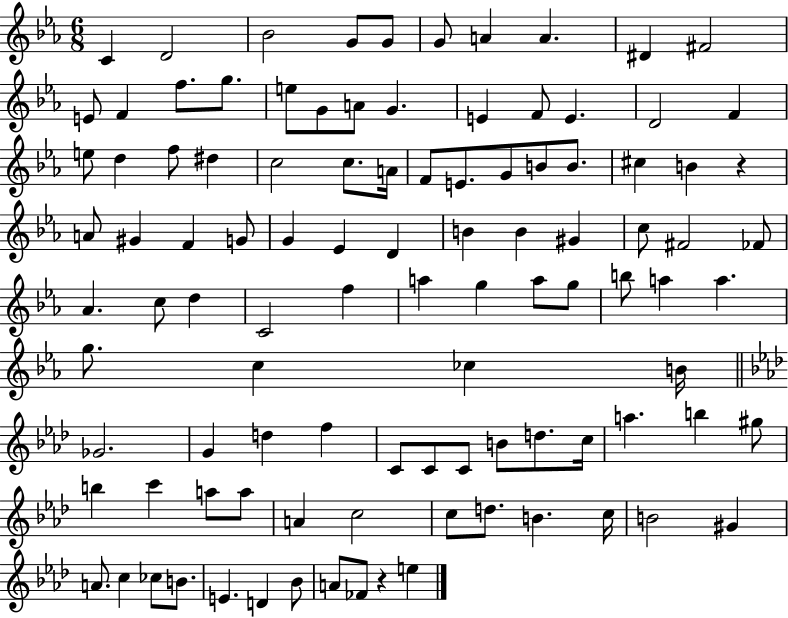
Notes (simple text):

C4/q D4/h Bb4/h G4/e G4/e G4/e A4/q A4/q. D#4/q F#4/h E4/e F4/q F5/e. G5/e. E5/e G4/e A4/e G4/q. E4/q F4/e E4/q. D4/h F4/q E5/e D5/q F5/e D#5/q C5/h C5/e. A4/s F4/e E4/e. G4/e B4/e B4/e. C#5/q B4/q R/q A4/e G#4/q F4/q G4/e G4/q Eb4/q D4/q B4/q B4/q G#4/q C5/e F#4/h Fb4/e Ab4/q. C5/e D5/q C4/h F5/q A5/q G5/q A5/e G5/e B5/e A5/q A5/q. G5/e. C5/q Cb5/q B4/s Gb4/h. G4/q D5/q F5/q C4/e C4/e C4/e B4/e D5/e. C5/s A5/q. B5/q G#5/e B5/q C6/q A5/e A5/e A4/q C5/h C5/e D5/e. B4/q. C5/s B4/h G#4/q A4/e. C5/q Cb5/e B4/e. E4/q. D4/q Bb4/e A4/e Fb4/e R/q E5/q